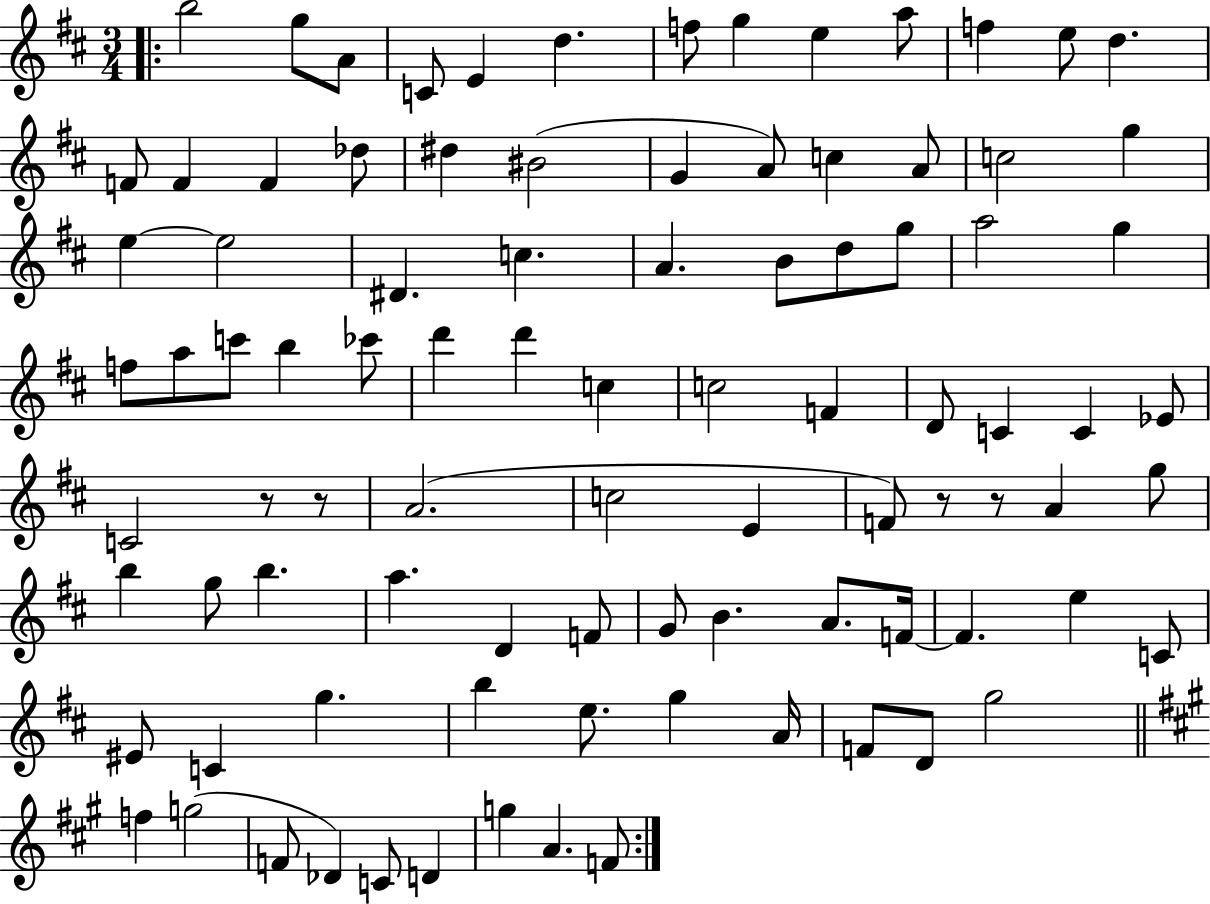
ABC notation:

X:1
T:
M:3/4
L:1/8
K:D
|: b4 g A | =C E2 d3 | =f g2 e2 a | =f2 e d3 |
=F =F2 =F2 _d | ^d2 (^B4 | G2 A) =c2 A | =c4 g2 |
e2- e4 | ^D3 =c3 | A3 B d g | a4 g2 |
=f a =c' b2 _c' | d'2 d'2 =c2 | =c4 =F2 | D =C2 =C2 _E |
=C4 z z | (A6 | =c4 E2 | =F) z z A2 g |
b2 g b3 | a3 D2 =F | G B3 A3/2 =F/2- | =F3 e2 =C |
^E =C2 g3 | b2 e3/2 g2 A/2 | =F D g4 ||
K:A
=f2 (=g4 | =F _D2) =C =D2 | =g2 A3 =F :|